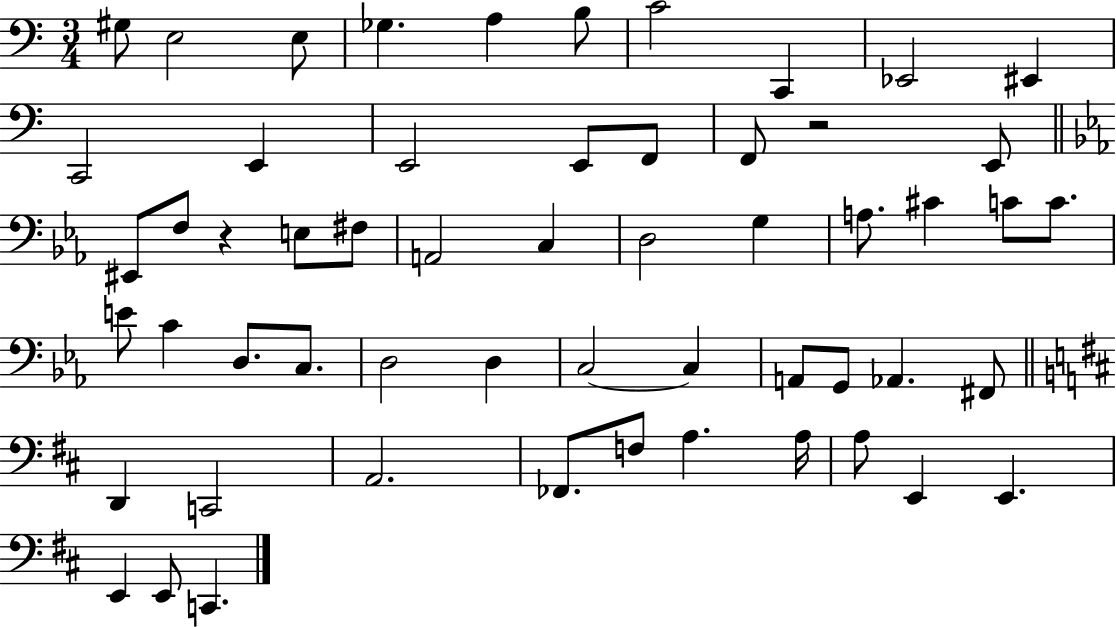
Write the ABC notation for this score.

X:1
T:
M:3/4
L:1/8
K:C clef=bass
^G, E,4 E, | _G,3 A,2 B, | C4 C,,2 | _E,,4 ^E,,2 |
C,,4 E,,2 | E,,4 E,, F,, | F,, z4 E,, ||
K:Eb clef=bass
^E,, F, z2 =E, ^F, | =A,,4 C,2 | D,4 G,2 | =A,3/2 ^C2 =C =C3/2 |
=E C2 D,3/2 C,3/2 | D,4 D,2 | C,4- C,2 | =A,, G,, _A,,3 ^F,, ||
K:D clef=bass
D,,2 =C,,4 | A,,6 | _F,,3/2 =F, A,3 A,/2 | A, E,,2 E,,3 |
E,,2 E,, =C,,3 |]